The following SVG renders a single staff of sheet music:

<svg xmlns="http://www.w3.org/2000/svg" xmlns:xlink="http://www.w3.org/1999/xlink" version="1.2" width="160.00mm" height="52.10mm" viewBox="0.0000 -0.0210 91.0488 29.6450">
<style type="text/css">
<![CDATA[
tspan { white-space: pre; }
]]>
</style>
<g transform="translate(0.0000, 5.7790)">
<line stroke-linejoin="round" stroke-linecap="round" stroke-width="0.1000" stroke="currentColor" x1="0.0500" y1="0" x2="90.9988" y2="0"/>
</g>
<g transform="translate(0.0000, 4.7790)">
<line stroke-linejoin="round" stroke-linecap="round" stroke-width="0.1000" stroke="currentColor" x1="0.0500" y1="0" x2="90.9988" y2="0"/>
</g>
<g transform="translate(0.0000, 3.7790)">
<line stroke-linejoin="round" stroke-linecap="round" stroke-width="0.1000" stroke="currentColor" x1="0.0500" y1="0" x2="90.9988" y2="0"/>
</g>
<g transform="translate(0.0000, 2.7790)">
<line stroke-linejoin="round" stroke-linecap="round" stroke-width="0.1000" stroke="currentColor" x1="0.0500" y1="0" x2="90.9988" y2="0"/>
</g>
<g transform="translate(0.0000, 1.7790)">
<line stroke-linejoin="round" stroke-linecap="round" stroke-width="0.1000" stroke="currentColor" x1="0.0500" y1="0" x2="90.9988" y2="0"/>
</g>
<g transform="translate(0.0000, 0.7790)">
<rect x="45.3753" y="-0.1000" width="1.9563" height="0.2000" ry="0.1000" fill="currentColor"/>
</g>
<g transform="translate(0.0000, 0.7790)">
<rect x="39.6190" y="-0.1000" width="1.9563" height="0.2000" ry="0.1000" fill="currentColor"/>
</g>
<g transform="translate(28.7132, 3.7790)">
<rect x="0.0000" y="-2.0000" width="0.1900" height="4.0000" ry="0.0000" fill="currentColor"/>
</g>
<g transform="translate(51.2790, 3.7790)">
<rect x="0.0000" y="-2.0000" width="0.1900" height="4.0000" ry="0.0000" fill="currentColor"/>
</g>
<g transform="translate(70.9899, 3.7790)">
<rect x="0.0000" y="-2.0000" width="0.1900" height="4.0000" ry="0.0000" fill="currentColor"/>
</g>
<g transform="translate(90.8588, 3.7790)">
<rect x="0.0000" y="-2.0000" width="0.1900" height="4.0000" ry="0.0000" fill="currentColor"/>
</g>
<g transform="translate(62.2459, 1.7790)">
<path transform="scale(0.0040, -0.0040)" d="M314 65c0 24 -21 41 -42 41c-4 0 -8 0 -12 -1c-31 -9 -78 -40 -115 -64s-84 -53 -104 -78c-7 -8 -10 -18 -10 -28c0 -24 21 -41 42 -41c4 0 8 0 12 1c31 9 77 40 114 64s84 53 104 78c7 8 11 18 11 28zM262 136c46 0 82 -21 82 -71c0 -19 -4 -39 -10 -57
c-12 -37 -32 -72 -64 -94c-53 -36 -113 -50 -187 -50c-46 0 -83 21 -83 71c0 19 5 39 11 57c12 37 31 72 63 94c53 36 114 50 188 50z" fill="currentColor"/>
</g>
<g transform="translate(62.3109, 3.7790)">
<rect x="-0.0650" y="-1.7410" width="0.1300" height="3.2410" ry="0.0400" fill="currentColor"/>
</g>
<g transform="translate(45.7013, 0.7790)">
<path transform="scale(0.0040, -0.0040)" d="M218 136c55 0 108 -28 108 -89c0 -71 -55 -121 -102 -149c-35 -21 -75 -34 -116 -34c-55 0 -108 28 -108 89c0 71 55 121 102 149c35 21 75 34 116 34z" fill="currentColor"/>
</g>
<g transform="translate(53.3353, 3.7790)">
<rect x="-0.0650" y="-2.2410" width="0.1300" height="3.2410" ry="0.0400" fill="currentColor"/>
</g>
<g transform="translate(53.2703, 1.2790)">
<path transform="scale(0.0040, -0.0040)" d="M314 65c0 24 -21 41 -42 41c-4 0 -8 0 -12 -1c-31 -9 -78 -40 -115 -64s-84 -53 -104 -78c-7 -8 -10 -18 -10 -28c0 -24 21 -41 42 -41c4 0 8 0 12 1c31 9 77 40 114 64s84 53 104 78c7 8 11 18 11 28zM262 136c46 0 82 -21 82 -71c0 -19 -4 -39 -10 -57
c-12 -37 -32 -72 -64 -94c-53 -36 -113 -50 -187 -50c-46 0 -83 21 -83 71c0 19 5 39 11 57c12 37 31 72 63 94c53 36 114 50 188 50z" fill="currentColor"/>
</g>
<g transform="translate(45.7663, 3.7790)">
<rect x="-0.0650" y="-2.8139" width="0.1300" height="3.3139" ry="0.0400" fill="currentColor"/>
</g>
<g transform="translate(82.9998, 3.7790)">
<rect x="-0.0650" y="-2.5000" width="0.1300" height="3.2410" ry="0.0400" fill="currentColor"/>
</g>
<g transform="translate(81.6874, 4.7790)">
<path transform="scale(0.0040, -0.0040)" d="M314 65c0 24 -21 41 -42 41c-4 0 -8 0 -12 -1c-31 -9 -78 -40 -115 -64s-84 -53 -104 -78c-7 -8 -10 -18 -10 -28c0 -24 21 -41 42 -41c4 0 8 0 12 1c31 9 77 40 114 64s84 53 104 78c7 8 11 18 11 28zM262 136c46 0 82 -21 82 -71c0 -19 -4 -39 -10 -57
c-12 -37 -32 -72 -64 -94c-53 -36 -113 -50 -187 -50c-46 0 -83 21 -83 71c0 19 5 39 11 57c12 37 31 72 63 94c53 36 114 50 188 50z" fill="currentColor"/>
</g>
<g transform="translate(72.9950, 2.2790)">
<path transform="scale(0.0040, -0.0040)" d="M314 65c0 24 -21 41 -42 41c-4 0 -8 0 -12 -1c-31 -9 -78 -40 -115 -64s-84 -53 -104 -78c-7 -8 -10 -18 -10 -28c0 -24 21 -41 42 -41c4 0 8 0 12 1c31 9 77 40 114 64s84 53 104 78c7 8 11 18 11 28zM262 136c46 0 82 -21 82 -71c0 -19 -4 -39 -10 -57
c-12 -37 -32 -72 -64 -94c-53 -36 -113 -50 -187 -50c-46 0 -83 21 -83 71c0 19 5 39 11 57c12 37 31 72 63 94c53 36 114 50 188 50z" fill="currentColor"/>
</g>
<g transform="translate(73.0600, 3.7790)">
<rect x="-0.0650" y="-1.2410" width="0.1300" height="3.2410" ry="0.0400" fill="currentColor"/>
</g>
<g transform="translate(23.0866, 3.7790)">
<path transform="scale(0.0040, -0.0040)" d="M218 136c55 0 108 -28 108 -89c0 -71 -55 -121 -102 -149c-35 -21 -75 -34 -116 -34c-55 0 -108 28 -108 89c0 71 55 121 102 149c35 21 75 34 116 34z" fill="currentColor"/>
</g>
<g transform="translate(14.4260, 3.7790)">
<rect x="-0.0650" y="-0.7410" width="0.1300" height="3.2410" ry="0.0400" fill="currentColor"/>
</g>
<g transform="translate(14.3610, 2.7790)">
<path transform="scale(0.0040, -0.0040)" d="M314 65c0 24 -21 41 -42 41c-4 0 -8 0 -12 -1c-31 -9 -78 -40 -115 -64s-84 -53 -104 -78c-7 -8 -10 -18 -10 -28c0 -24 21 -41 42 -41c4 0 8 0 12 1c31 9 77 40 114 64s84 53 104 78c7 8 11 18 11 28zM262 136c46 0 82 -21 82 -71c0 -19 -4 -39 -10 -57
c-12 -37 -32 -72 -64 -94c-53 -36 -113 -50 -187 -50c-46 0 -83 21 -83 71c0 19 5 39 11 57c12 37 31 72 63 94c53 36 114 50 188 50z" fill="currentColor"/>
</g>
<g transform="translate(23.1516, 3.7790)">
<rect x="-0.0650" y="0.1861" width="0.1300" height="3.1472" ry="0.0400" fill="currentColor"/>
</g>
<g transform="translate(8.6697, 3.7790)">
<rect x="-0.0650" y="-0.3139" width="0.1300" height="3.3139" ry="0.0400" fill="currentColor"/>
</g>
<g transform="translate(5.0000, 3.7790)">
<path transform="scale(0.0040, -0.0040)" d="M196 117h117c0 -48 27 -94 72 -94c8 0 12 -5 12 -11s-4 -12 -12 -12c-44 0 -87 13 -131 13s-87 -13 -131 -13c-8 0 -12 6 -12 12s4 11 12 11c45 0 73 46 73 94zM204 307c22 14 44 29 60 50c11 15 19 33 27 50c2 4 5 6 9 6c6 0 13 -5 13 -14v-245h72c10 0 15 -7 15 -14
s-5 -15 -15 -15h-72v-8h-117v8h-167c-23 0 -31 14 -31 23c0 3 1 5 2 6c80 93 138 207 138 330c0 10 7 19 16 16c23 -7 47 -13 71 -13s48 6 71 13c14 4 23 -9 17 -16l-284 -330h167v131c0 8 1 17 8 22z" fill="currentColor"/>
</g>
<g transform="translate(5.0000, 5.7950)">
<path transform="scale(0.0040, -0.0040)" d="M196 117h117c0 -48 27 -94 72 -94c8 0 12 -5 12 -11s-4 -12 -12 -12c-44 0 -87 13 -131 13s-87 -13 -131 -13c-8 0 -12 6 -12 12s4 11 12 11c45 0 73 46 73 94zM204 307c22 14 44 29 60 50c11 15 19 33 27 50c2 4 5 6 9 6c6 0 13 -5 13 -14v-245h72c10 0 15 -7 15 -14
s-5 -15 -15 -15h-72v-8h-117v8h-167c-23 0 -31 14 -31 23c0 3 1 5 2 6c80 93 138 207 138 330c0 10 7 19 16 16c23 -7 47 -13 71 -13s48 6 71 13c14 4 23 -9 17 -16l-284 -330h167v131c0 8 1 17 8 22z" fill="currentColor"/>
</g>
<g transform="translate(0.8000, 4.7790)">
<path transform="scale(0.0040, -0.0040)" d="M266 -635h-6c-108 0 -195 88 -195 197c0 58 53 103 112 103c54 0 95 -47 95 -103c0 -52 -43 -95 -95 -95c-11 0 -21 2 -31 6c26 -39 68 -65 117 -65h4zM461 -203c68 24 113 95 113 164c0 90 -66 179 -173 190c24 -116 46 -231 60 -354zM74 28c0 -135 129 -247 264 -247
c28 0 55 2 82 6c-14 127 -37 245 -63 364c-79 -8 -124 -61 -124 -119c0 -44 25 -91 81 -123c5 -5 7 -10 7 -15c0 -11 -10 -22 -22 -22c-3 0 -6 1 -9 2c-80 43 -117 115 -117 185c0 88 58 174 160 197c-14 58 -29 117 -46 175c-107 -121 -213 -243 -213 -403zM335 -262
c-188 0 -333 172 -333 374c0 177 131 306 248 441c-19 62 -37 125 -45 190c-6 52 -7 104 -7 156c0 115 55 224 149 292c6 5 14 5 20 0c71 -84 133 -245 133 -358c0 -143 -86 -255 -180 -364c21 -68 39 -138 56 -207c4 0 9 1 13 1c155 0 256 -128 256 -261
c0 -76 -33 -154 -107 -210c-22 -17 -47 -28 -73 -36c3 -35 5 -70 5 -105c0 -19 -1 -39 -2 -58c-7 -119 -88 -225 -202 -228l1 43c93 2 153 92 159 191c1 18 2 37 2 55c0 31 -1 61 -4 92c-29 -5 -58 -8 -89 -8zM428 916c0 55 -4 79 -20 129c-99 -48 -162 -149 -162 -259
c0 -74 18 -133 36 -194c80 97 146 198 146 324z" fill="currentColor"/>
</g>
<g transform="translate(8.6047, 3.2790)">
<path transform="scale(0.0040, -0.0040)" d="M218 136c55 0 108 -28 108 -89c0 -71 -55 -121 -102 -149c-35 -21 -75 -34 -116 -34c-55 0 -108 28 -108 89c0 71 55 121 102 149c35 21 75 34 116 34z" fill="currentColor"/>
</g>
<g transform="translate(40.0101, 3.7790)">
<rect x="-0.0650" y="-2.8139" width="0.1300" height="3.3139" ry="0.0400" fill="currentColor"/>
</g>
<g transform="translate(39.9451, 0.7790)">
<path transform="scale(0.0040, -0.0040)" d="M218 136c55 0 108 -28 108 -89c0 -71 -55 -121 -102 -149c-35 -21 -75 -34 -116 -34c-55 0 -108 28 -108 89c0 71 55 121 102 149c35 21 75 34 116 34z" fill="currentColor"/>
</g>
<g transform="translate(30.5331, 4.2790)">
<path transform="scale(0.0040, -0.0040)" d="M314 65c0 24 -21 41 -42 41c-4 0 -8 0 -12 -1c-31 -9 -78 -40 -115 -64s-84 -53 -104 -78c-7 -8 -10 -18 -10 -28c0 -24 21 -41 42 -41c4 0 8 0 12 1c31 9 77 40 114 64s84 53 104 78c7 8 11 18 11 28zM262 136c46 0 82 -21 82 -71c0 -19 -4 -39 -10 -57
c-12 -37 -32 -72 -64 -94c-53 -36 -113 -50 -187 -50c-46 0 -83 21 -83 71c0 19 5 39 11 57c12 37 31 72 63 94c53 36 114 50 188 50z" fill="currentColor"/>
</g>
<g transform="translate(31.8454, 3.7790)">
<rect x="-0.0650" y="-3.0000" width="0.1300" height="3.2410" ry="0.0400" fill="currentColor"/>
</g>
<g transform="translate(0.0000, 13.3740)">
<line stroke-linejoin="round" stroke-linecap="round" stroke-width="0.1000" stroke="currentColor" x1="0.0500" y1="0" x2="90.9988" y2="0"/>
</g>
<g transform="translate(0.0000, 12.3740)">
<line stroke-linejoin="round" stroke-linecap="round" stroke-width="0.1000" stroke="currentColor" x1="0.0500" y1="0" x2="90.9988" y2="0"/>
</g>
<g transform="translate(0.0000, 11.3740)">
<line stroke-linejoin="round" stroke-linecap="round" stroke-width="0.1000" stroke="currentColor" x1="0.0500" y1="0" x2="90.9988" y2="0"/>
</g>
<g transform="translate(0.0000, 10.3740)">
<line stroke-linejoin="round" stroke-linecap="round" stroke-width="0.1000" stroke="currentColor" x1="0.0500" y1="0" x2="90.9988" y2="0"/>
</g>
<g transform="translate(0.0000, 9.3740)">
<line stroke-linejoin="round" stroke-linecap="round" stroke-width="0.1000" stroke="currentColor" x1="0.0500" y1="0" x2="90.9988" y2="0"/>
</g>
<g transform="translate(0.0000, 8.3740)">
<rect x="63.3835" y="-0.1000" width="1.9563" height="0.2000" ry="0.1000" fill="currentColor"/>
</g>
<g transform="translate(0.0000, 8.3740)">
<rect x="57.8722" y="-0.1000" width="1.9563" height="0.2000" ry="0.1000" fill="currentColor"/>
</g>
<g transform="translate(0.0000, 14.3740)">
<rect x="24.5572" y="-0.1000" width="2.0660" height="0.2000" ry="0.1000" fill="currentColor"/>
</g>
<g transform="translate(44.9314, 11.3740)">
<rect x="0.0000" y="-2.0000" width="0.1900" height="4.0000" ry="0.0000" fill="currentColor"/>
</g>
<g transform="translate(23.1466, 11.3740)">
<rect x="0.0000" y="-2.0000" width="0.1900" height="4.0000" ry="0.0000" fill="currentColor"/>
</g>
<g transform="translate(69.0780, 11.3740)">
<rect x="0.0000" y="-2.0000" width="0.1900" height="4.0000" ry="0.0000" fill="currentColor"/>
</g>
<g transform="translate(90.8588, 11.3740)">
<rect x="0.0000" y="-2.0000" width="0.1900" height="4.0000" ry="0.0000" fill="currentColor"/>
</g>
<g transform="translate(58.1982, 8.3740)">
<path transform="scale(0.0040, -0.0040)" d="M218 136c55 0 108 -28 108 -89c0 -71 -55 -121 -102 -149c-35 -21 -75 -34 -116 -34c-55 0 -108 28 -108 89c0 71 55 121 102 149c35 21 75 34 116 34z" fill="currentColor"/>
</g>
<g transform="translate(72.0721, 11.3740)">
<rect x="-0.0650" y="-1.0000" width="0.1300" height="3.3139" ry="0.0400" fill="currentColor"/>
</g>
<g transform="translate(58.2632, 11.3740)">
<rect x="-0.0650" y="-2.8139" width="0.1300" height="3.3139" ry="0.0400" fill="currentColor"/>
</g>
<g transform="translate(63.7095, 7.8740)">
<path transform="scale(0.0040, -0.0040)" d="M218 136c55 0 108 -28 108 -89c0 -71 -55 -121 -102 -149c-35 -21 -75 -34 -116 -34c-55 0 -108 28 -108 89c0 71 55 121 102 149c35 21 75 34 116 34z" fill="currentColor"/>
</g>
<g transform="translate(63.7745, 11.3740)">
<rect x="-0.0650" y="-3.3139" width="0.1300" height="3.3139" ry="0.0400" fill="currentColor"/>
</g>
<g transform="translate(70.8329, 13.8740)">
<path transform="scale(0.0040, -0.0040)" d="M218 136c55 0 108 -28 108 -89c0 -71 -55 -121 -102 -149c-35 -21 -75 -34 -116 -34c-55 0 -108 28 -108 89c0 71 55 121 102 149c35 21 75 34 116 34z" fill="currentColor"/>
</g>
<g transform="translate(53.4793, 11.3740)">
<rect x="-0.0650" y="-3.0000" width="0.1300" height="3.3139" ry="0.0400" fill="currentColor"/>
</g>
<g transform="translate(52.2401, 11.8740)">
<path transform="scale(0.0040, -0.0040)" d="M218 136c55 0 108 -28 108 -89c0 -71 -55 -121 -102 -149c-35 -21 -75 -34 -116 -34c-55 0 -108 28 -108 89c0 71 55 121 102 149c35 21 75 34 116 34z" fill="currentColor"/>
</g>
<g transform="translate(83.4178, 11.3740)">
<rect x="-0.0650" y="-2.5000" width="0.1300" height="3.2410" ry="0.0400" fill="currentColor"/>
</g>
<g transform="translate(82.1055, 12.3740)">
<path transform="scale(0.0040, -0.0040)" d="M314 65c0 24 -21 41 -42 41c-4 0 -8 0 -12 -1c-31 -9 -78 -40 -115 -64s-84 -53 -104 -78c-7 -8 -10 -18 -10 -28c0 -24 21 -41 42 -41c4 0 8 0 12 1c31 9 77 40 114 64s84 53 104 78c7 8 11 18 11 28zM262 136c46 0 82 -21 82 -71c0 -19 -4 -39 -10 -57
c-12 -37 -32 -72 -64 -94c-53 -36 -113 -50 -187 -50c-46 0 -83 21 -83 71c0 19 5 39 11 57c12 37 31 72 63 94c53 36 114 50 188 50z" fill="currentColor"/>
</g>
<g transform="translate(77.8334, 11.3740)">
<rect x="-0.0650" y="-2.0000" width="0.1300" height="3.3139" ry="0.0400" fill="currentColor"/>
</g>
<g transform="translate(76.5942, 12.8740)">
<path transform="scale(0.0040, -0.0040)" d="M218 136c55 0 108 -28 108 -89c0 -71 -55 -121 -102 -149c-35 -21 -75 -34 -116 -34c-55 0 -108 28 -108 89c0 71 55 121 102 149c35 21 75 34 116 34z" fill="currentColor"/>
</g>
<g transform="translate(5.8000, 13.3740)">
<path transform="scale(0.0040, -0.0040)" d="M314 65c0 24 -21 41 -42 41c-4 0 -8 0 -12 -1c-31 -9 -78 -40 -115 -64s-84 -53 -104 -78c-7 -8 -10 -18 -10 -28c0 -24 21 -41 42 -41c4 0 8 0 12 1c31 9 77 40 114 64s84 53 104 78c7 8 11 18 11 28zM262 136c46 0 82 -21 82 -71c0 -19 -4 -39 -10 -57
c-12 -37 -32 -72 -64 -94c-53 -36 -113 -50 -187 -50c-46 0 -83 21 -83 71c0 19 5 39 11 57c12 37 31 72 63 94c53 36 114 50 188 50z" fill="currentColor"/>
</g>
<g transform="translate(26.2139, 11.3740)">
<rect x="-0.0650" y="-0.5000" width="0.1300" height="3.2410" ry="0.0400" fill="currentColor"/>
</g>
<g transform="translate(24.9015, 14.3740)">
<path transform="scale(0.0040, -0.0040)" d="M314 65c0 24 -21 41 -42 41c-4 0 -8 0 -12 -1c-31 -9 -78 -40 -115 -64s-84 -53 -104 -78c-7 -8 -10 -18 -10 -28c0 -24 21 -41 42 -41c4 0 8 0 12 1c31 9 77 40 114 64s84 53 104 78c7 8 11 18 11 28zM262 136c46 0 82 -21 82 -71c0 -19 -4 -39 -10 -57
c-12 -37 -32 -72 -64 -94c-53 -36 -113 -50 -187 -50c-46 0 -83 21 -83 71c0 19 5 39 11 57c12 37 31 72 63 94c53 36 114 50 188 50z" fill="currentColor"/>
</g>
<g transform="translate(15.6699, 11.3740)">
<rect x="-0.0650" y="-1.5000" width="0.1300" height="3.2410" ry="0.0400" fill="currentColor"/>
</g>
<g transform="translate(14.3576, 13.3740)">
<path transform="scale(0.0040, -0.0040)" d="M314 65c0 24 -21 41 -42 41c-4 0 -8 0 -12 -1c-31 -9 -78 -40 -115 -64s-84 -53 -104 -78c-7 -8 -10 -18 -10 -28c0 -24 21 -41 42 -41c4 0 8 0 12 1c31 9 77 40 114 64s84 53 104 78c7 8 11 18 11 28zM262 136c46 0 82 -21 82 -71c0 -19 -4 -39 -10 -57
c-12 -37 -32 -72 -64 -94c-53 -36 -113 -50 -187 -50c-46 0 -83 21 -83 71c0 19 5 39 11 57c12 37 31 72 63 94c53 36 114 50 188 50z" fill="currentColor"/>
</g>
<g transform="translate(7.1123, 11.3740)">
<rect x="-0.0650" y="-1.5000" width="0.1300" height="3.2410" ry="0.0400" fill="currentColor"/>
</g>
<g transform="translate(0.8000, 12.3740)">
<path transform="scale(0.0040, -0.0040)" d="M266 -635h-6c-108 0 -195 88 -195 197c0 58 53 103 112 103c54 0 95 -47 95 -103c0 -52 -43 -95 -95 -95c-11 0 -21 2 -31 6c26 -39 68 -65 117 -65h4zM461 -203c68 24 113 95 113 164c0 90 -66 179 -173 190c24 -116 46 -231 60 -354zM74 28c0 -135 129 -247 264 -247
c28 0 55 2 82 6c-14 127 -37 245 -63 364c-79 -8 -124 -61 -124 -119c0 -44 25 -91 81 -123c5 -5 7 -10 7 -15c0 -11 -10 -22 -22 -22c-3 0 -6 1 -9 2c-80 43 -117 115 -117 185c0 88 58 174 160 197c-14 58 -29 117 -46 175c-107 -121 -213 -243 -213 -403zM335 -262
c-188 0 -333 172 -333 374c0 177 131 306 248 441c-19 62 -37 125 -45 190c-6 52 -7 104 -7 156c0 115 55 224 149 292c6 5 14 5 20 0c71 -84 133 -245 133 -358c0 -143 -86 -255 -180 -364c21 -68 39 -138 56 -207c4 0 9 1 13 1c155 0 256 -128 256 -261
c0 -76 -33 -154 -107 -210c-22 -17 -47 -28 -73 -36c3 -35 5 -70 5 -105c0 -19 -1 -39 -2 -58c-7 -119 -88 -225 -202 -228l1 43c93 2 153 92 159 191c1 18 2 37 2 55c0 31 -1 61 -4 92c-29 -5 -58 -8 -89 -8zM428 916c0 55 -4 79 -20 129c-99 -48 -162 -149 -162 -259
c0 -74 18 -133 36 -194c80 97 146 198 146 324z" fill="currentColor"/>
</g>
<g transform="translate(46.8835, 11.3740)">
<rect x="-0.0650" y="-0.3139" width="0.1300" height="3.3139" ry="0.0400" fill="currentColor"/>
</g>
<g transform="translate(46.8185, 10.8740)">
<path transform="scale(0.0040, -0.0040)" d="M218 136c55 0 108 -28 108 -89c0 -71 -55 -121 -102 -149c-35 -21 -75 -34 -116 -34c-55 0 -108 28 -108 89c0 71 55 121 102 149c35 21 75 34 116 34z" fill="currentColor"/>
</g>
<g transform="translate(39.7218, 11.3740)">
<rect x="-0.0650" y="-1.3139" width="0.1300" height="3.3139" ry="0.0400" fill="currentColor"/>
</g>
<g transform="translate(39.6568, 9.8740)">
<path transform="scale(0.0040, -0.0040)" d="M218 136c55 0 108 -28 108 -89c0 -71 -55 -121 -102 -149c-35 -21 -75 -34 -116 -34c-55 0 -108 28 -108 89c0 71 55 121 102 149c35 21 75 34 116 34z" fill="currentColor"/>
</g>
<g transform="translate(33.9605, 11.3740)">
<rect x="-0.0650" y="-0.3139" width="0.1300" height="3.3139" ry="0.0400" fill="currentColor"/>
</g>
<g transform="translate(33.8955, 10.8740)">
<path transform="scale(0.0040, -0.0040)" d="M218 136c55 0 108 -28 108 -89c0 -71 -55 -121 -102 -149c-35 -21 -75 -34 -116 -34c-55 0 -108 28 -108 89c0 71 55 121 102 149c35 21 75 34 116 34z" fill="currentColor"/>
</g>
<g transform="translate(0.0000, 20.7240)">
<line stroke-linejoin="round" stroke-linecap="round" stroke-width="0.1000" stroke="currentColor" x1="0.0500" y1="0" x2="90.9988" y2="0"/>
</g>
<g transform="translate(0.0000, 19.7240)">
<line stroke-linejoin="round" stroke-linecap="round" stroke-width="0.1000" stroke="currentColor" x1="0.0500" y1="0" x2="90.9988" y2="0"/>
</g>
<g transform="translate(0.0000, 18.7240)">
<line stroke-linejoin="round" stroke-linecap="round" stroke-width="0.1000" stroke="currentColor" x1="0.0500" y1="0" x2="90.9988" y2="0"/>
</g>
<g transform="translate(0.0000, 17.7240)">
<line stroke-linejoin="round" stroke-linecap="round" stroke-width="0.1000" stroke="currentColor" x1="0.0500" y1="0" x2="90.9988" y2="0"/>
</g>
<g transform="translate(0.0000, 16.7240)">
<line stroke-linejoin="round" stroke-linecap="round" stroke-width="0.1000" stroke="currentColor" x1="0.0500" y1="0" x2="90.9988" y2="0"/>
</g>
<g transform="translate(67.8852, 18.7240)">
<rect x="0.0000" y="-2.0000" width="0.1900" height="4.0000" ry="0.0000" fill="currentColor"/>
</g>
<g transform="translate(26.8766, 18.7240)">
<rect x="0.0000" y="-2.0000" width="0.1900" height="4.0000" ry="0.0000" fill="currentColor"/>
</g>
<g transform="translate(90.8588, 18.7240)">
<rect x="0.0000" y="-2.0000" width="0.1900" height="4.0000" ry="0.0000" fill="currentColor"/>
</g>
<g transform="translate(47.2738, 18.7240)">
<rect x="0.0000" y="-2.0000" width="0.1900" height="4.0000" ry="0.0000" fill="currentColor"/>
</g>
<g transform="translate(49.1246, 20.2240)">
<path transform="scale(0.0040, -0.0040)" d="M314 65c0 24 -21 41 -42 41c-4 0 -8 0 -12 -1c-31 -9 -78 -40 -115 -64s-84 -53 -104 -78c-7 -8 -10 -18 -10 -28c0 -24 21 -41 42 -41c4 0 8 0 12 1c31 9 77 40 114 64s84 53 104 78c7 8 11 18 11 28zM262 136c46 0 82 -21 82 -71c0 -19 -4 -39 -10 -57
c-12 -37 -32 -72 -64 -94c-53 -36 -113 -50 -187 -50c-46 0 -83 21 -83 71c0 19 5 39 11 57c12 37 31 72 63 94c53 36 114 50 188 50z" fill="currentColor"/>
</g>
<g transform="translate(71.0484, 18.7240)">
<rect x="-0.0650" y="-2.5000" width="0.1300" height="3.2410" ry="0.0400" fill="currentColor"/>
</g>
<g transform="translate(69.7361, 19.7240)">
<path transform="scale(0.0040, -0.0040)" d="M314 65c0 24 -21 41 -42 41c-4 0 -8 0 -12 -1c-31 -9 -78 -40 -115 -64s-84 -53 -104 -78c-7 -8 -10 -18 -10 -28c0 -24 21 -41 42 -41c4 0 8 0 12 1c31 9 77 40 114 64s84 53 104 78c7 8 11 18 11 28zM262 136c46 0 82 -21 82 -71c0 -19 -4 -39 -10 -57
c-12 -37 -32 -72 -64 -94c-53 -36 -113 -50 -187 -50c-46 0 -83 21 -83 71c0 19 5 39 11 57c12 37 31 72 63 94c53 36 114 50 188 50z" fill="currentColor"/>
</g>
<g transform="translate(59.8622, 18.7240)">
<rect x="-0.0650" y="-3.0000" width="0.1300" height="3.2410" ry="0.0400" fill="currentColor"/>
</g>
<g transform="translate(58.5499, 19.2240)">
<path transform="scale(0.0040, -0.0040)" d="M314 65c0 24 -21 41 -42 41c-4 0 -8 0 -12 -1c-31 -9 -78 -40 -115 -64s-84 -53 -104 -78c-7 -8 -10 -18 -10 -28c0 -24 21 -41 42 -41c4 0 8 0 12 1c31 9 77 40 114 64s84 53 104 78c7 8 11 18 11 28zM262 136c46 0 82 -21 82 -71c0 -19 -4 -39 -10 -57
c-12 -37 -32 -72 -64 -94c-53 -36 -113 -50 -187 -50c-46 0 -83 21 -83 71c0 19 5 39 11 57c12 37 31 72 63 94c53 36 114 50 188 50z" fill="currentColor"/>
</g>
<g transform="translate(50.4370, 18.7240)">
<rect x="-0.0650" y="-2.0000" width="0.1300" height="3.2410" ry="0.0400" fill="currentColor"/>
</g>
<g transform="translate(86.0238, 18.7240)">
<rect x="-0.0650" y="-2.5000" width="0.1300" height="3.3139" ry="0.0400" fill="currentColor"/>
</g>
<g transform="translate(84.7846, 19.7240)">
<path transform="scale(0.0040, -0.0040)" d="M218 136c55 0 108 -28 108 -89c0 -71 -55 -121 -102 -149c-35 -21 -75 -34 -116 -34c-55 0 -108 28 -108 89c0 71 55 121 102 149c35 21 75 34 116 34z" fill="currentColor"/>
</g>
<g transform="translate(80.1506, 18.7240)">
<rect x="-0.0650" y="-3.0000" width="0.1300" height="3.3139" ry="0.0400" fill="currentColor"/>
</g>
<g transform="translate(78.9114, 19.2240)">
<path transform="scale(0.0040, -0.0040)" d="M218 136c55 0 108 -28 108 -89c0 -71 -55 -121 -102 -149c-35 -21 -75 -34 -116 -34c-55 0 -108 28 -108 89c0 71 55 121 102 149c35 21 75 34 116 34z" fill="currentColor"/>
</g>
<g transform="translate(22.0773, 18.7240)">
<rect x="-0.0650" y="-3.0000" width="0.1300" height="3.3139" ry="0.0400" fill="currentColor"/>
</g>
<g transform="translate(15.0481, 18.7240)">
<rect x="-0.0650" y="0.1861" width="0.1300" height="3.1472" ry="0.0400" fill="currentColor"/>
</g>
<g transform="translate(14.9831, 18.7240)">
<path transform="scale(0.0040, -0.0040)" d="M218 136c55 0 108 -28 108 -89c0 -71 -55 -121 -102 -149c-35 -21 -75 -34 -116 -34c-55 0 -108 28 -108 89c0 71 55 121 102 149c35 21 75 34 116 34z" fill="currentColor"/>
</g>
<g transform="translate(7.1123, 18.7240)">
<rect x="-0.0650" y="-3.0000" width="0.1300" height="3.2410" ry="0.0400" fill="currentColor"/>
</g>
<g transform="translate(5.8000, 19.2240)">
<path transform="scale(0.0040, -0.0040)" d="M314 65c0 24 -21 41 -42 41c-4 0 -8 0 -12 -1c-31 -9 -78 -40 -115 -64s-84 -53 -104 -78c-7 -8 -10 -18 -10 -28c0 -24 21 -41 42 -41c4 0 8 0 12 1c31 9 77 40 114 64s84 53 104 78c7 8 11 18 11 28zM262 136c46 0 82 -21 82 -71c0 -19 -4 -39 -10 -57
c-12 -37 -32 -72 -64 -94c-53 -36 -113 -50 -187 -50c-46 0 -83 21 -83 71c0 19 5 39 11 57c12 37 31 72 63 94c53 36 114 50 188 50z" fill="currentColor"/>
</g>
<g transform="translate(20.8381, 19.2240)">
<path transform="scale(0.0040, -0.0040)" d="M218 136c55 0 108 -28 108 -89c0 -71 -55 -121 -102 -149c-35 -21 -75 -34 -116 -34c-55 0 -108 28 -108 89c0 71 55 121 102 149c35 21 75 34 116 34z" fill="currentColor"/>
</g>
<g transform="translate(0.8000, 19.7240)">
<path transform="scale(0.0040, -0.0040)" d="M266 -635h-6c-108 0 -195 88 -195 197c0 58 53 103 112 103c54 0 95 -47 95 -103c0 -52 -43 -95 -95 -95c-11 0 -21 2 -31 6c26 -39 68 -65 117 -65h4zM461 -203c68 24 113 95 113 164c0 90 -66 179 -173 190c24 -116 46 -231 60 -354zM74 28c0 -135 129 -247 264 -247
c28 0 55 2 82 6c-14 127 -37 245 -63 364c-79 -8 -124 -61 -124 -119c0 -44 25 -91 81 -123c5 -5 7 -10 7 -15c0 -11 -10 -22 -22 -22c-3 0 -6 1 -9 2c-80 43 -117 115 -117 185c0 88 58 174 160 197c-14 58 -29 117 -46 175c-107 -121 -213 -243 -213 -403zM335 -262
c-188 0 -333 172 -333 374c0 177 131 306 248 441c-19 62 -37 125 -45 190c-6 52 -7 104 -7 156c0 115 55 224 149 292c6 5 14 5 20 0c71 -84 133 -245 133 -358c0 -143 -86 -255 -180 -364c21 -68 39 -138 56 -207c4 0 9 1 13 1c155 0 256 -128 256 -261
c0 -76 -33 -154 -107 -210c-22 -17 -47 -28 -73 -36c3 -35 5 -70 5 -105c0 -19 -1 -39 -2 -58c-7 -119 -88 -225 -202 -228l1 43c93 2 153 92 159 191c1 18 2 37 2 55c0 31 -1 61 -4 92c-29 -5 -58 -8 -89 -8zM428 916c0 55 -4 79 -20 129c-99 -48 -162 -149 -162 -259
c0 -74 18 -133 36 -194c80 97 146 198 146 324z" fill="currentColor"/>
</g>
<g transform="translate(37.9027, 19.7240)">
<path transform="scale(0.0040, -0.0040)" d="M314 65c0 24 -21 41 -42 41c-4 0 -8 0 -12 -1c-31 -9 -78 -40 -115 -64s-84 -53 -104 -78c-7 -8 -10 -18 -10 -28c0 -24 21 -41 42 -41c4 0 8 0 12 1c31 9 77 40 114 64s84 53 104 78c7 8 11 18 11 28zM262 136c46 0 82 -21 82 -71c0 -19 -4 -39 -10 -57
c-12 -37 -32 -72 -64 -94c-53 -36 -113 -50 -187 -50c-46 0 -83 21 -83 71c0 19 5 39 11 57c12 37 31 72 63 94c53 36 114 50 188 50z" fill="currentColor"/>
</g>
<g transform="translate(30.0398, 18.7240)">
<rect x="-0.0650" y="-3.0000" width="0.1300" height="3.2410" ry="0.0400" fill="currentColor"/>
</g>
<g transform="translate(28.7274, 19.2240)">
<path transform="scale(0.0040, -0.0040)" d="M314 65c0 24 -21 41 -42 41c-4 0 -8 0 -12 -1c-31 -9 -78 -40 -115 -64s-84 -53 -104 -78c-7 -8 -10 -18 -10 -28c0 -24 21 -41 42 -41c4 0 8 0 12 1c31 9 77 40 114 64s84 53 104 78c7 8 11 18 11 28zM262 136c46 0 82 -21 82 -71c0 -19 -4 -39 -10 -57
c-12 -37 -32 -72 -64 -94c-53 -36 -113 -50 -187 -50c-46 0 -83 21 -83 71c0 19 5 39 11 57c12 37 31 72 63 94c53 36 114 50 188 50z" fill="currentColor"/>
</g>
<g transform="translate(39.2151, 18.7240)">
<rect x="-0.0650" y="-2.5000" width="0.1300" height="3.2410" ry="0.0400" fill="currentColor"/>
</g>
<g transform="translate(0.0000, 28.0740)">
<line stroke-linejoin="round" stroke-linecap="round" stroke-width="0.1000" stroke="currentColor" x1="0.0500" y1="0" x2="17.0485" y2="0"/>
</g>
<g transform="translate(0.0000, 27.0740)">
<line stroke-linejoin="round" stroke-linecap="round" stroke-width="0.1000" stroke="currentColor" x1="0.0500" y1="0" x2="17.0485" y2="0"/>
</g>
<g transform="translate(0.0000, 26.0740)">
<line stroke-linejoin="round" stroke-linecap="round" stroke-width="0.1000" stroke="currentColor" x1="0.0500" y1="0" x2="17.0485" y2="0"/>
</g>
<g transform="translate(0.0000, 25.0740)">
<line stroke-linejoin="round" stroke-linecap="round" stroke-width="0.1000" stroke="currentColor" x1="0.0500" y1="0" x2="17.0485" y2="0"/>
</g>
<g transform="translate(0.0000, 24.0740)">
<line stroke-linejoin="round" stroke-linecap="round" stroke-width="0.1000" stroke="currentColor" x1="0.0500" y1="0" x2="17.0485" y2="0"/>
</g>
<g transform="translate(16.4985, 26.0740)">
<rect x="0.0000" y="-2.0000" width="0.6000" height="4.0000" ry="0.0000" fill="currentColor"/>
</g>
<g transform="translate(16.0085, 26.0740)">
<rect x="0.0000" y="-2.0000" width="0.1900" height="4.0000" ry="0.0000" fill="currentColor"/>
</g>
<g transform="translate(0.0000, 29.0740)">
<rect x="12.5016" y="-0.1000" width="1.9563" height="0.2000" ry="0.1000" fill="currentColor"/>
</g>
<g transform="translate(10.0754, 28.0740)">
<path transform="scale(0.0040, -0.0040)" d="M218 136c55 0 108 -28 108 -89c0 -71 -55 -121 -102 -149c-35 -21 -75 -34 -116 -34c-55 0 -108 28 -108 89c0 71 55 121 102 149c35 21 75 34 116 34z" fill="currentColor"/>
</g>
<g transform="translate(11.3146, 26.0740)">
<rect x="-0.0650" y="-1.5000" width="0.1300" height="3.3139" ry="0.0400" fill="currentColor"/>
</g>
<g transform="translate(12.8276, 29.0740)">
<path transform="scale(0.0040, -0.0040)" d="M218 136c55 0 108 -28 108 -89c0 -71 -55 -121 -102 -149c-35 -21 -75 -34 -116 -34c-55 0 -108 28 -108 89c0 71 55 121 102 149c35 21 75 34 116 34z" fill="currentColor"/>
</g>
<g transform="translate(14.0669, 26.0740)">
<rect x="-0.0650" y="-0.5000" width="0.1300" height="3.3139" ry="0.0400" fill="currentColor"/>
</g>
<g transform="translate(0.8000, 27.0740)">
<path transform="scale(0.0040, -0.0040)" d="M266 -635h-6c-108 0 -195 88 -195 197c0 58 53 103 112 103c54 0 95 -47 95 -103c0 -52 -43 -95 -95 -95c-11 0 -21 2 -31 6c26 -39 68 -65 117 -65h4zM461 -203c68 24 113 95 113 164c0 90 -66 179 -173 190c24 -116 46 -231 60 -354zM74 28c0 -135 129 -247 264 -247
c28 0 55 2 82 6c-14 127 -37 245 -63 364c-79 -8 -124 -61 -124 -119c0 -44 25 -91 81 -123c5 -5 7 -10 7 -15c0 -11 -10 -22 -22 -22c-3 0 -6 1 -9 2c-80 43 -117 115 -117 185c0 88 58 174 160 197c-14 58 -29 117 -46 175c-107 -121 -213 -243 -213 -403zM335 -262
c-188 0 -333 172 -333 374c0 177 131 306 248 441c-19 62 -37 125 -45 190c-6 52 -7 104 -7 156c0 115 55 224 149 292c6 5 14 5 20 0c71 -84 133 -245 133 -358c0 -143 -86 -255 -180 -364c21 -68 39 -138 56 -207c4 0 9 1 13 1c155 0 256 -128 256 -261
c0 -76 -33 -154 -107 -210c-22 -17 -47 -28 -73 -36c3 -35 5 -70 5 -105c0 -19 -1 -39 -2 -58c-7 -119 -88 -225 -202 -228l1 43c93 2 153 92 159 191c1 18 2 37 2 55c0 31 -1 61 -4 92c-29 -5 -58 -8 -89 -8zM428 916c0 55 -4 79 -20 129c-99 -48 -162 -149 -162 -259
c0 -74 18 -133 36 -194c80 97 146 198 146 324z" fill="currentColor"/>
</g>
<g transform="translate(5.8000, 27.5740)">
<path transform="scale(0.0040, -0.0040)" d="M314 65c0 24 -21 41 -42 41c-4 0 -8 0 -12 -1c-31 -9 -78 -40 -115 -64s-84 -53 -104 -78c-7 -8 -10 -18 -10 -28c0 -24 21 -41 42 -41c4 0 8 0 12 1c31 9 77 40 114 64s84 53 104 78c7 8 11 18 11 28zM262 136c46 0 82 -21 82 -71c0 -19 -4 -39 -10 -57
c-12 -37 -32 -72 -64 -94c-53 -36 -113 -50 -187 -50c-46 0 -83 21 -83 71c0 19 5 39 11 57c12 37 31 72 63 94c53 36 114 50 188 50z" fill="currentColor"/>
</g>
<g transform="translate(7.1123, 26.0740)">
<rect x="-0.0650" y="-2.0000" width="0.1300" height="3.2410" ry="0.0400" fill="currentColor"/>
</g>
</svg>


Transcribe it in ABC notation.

X:1
T:
M:4/4
L:1/8
K:C
c2 d4 B2 | A4 a2 a2 | g4 f4 | e4 G4 |
E4 E4 | C4 c2 e2 | c2 A2 a2 b2 | D2 F2 G4 |
A4 B2 A2 | A4 G4 | F4 A4 | G4 A2 G2 |
F4 E2 C2 |]